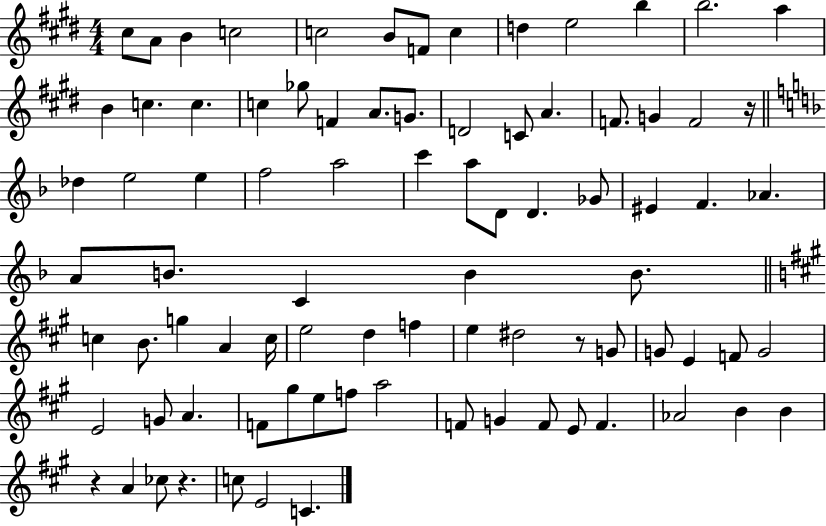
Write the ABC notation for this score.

X:1
T:
M:4/4
L:1/8
K:E
c A B2 =c4 | =c4 B =F =c2 | =d2 e4 b2 | b6 a2 |
B2 =c3 =c3 | =c2 _g =F2 A3/2 =G3/2 | =D4 =C A3 | =F3/2 =G2 =F4 z/2 ||
K:F
_d2 e4 e2 | f4 a4 | c'2 a D D3 _G | ^E2 F3 _A3 |
A =B3/2 C2 =B2 =B3/2 ||
K:A
=c2 B3/2 =g2 A2 =c/2 | e4 d2 =f2 | e2 ^d4 z =G | =G E2 =F =G4 |
E4 =G A3 | =F g e =f a4 | =F =G2 =F E =F3 | _A4 B2 B2 |
z2 A2 _c z3 | =c E4 =C3 |]